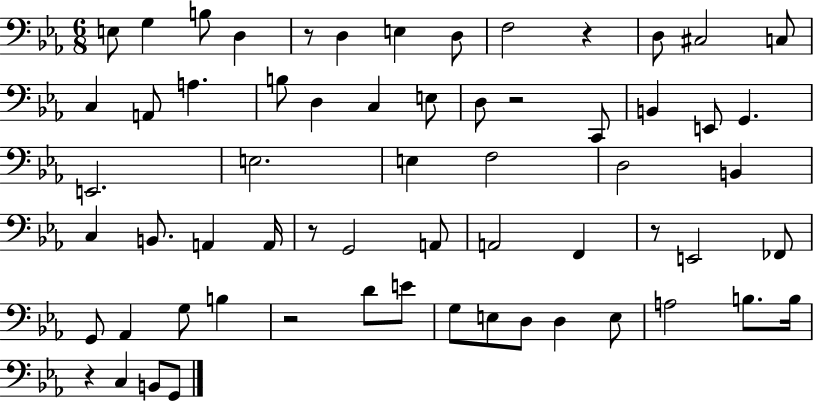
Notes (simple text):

E3/e G3/q B3/e D3/q R/e D3/q E3/q D3/e F3/h R/q D3/e C#3/h C3/e C3/q A2/e A3/q. B3/e D3/q C3/q E3/e D3/e R/h C2/e B2/q E2/e G2/q. E2/h. E3/h. E3/q F3/h D3/h B2/q C3/q B2/e. A2/q A2/s R/e G2/h A2/e A2/h F2/q R/e E2/h Fb2/e G2/e Ab2/q G3/e B3/q R/h D4/e E4/e G3/e E3/e D3/e D3/q E3/e A3/h B3/e. B3/s R/q C3/q B2/e G2/e